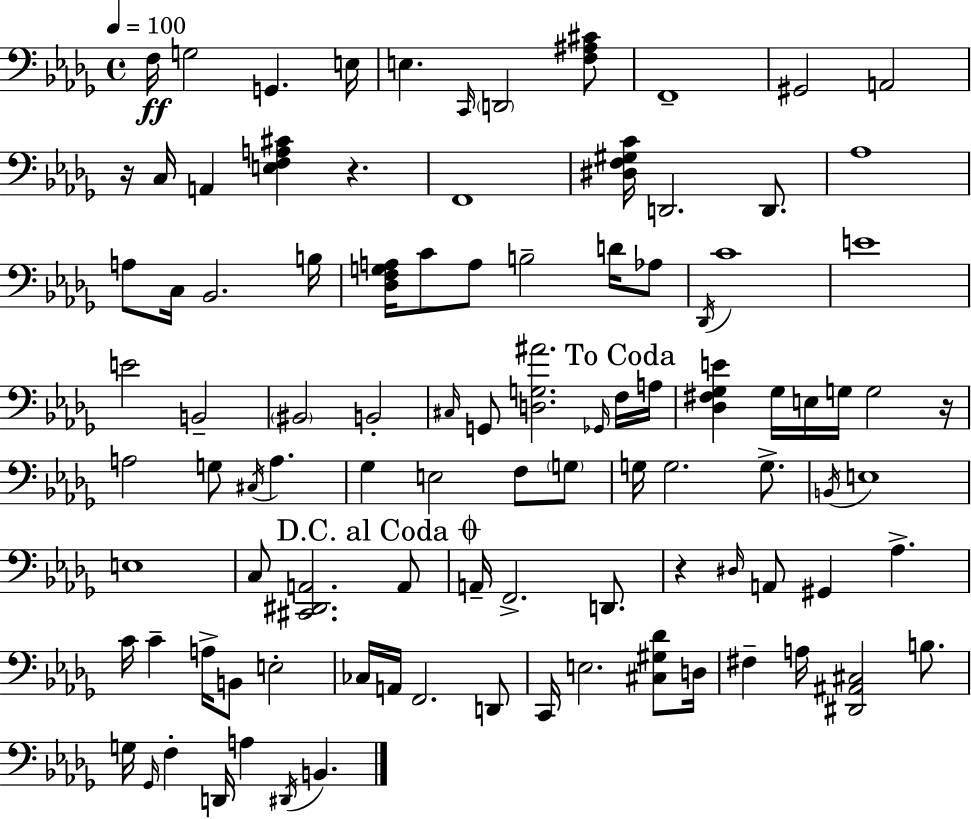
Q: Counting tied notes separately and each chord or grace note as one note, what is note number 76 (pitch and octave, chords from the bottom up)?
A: E3